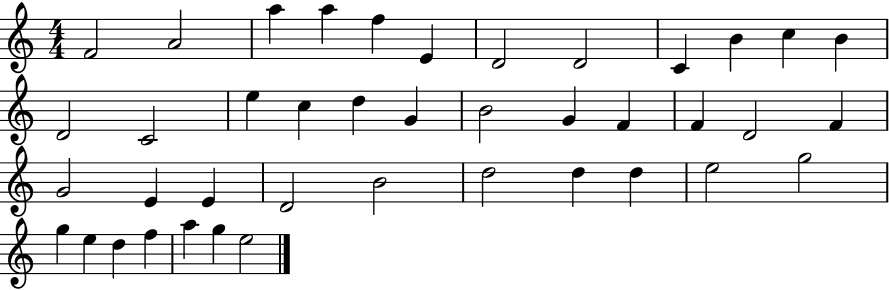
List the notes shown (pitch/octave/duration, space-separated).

F4/h A4/h A5/q A5/q F5/q E4/q D4/h D4/h C4/q B4/q C5/q B4/q D4/h C4/h E5/q C5/q D5/q G4/q B4/h G4/q F4/q F4/q D4/h F4/q G4/h E4/q E4/q D4/h B4/h D5/h D5/q D5/q E5/h G5/h G5/q E5/q D5/q F5/q A5/q G5/q E5/h